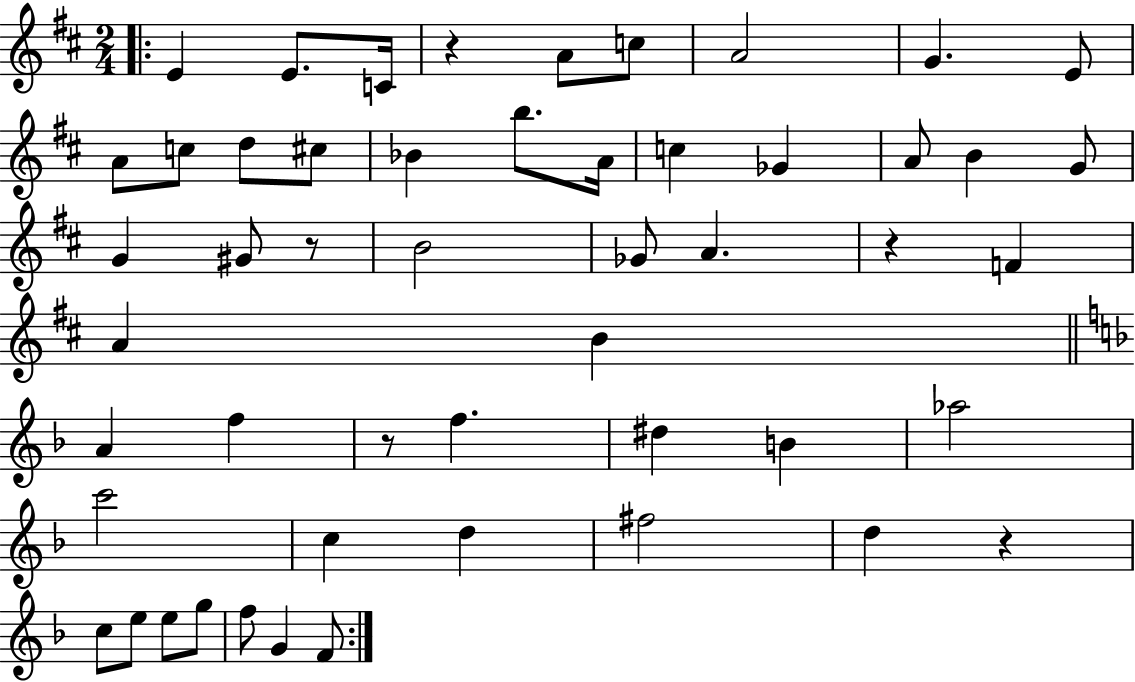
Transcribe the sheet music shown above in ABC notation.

X:1
T:
M:2/4
L:1/8
K:D
|: E2 E3/2 =C/2 | z2 A =c | A4 | G3 E |
A =c d ^c | _B2 =b3/2 A/2 | =c2 _G2 | A B2 G |
G2 ^G z | B4 | _G A3 | z2 =F2 |
A2 B2 ||
K:F
A2 f2 | z f3 | ^d2 =B2 | _a4 |
c'4 | c2 d2 | ^f4 | d2 z2 |
c e e g | f G2 F :|